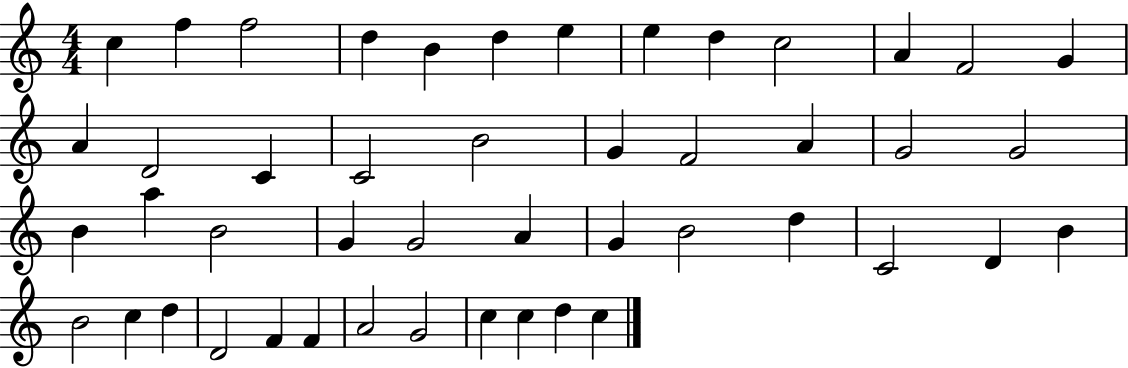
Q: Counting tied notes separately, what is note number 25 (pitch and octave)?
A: A5